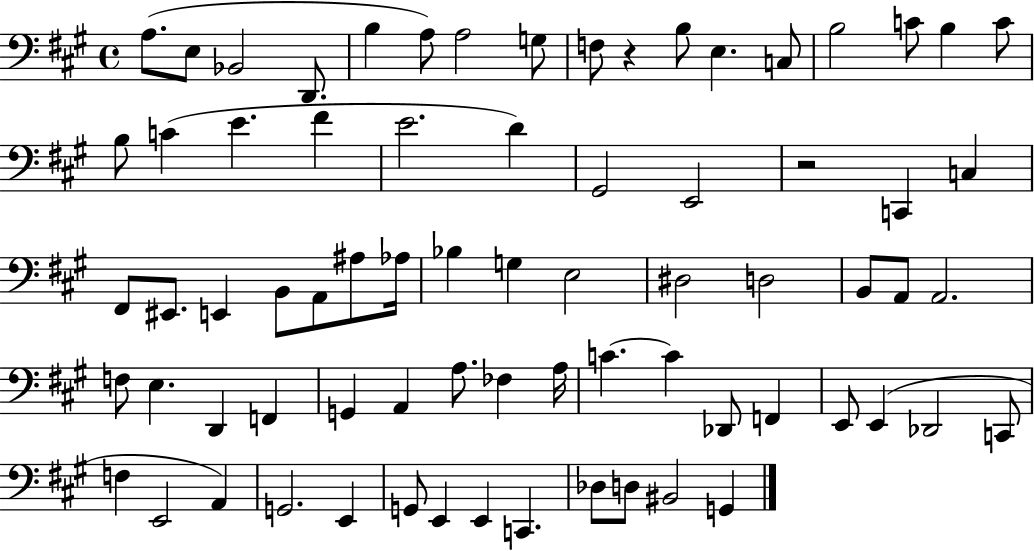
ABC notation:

X:1
T:
M:C
L:1/8
K:A clef=bass
(A,3/2 E, _B,,4 D,,3/2 | B,2 A,) A,4 =G, | =F, z2 B, E,3 =C, | B,4 =C B,2 =C |
B, (=C2 E3 F2 | E6 D2) | G,,4 E,,4 | z4 =C,,2 =C,2 |
F,, ^E,,3/2 =E,,2 B,, A,, ^A, _A,/2 | _B,2 =G,2 E,4 | ^D,4 =D,4 | B,, A,, A,,6 |
=F, E,3 D,,2 =F,,2 | =G,,2 A,,2 A,3/2 _F,2 A,/2 | =C3- =C2 _D,, =F,,2 | E,, (E,,2 _D,,4 =C,, |
=F,2 E,,4 A,,2) | =G,,6 E,,2 | =G,, E,,2 E,,2 =C,,3 | _D, =D, ^B,,4 =G,,2 |]